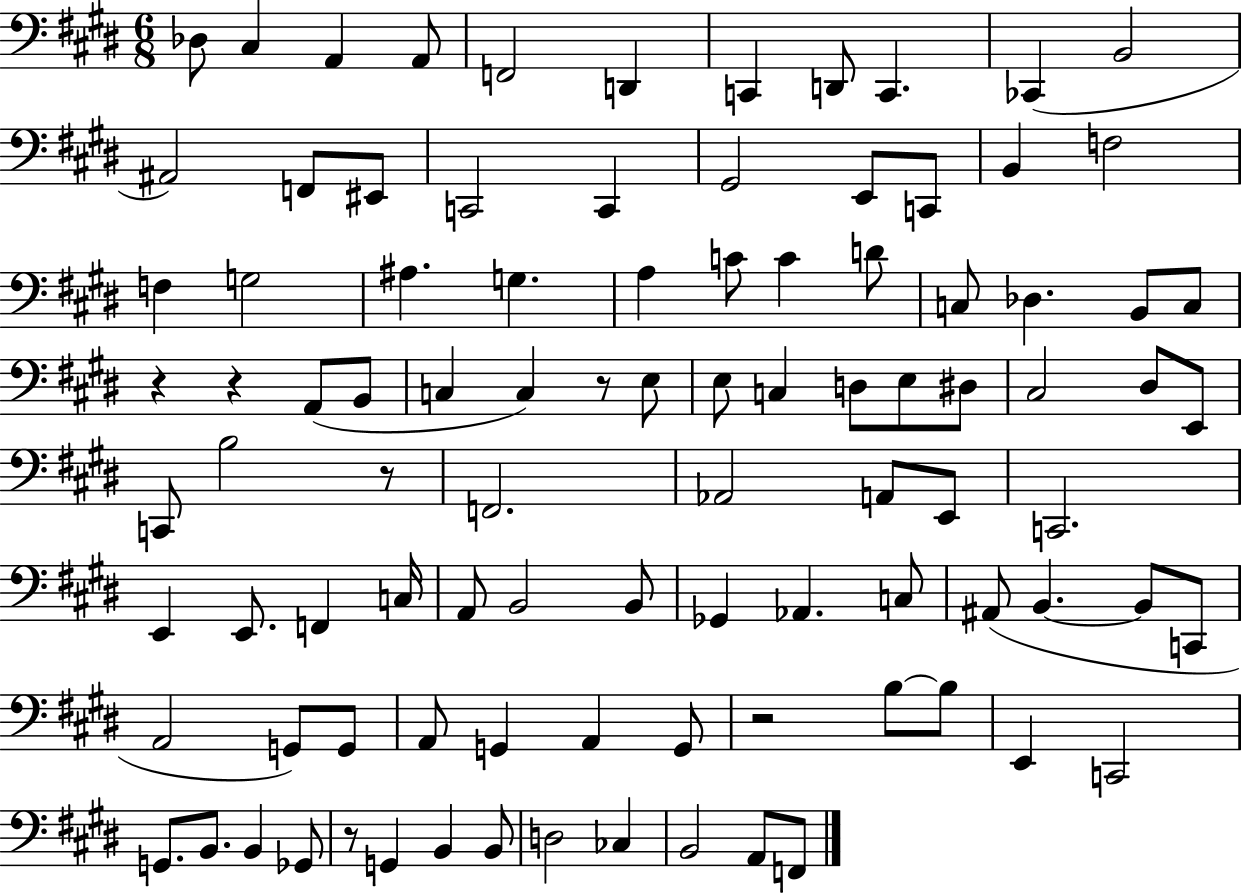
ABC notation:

X:1
T:
M:6/8
L:1/8
K:E clef=bass
_D, C,2 A,,2 A,, | =F,,4 =D,,2 | =C,,2 =D,, =C,,3 | (_C,,2 B,,4 |
^A,,4) =F,, ^E,, | =C,,4 =C,,2 | G,,4 E,, =C,, | B,,2 =F,4 |
=F,2 =G,4 | ^A,3 =G,3 | A,2 =C =C2 =D | =C, _D,3 B,, =C, |
z2 z2 (A,, B,, | =C,2 =C,2) z E, | E, =C,2 =D, E, ^D, | C,4 D, E,, |
=C,, B,4 z | =F,,6 | _A,,4 =A,, E,, | =C,,6 |
E,,2 E,,3/2 =F,,2 =C,/2 | A,, B,,4 B,, | _G,,2 _A,,3 =C, | (^A,, B,,3- B,, =C,, |
A,,4 =G,,) =G,, | A,, =G,,2 A,,2 =G,, | z4 B,- B, | E,,2 =C,,4 |
=G,,3/2 B,,3/2 B,,2 _G,, | z =G,,2 B,,2 B,, | =D,4 _C,2 | B,,4 A,, =F,, |]